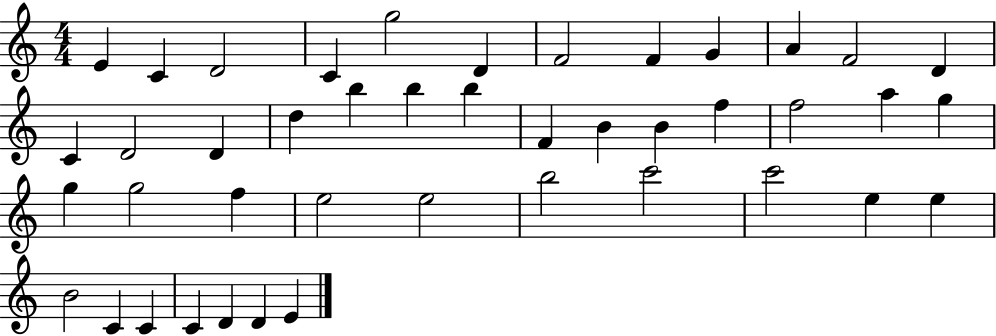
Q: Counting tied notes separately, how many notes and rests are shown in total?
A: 43